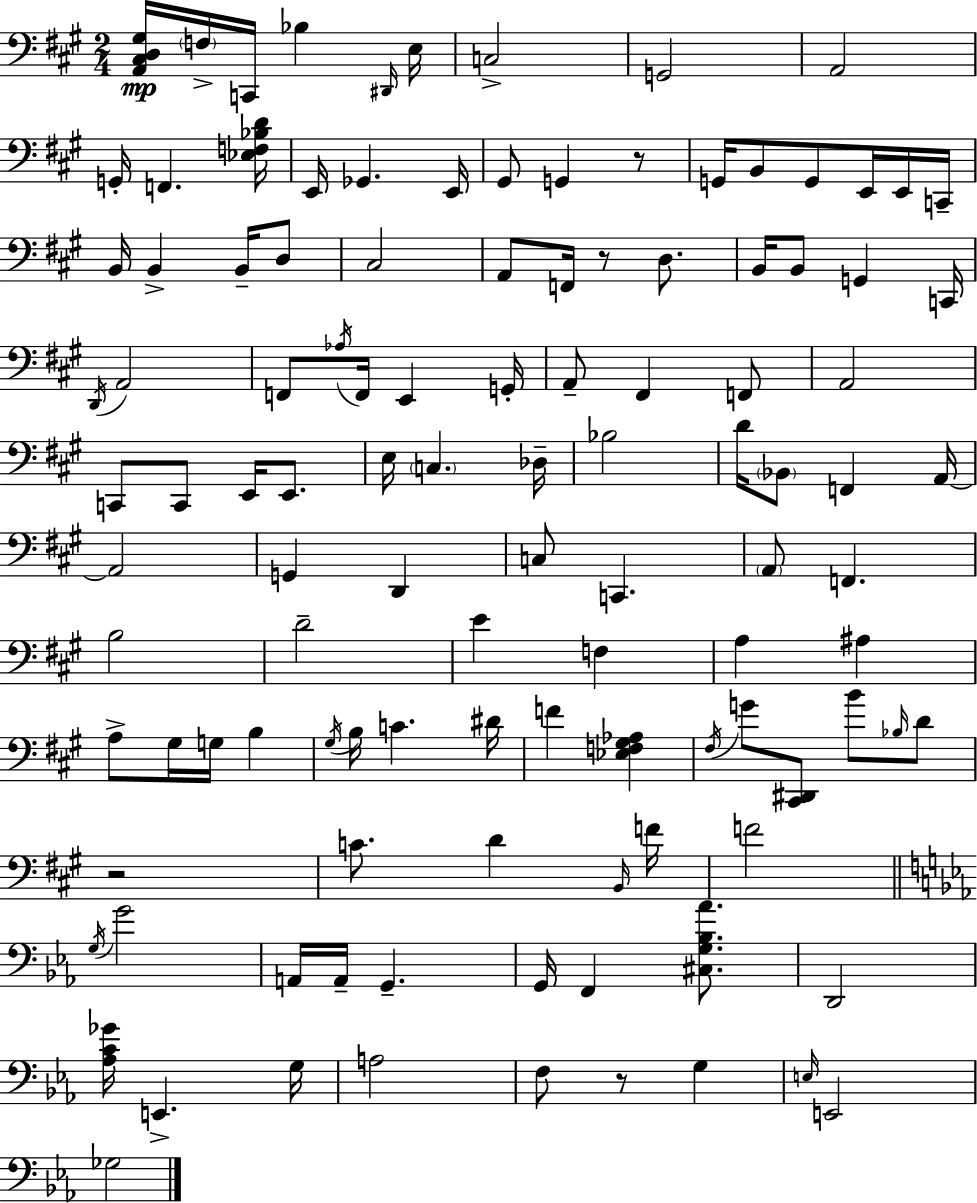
[A2,C#3,D3,G#3]/s F3/s C2/s Bb3/q {D#2/s} E3/s C3/h G2/h A2/h G2/s F2/q. [Eb3,F3,Bb3,D4]/s E2/s Gb2/q. E2/s G#2/e G2/q R/e G2/s B2/e G2/e E2/s E2/s C2/s B2/s B2/q B2/s D3/e C#3/h A2/e F2/s R/e D3/e. B2/s B2/e G2/q C2/s {D2/s} A2/h F2/e {Ab3/s} F2/s E2/q G2/s A2/e F#2/q F2/e A2/h C2/e C2/e E2/s E2/e. E3/s C3/q. Db3/s Bb3/h D4/s Bb2/e F2/q A2/s A2/h G2/q D2/q C3/e C2/q. A2/e F2/q. B3/h D4/h E4/q F3/q A3/q A#3/q A3/e G#3/s G3/s B3/q {G#3/s} B3/s C4/q. D#4/s F4/q [Eb3,F3,G#3,Ab3]/q {F#3/s} G4/e [C#2,D#2]/e B4/e {Bb3/s} D4/e R/h C4/e. D4/q {B2/s} F4/s F4/h {G3/s} G4/h A2/s A2/s G2/q. G2/s F2/q [C#3,G3,Bb3,Ab4]/e. D2/h [Ab3,C4,Gb4]/s E2/q. G3/s A3/h F3/e R/e G3/q {E3/s} E2/h Gb3/h